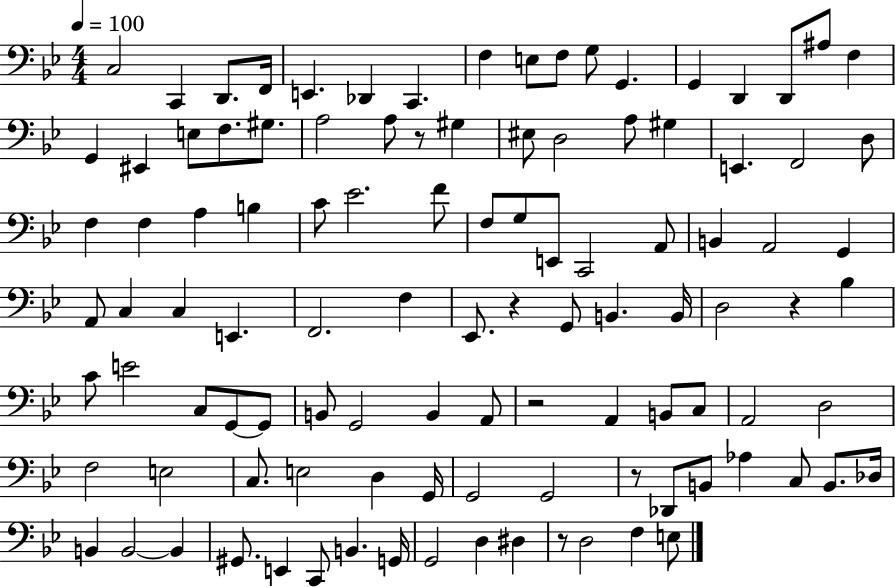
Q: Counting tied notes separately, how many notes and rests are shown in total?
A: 107